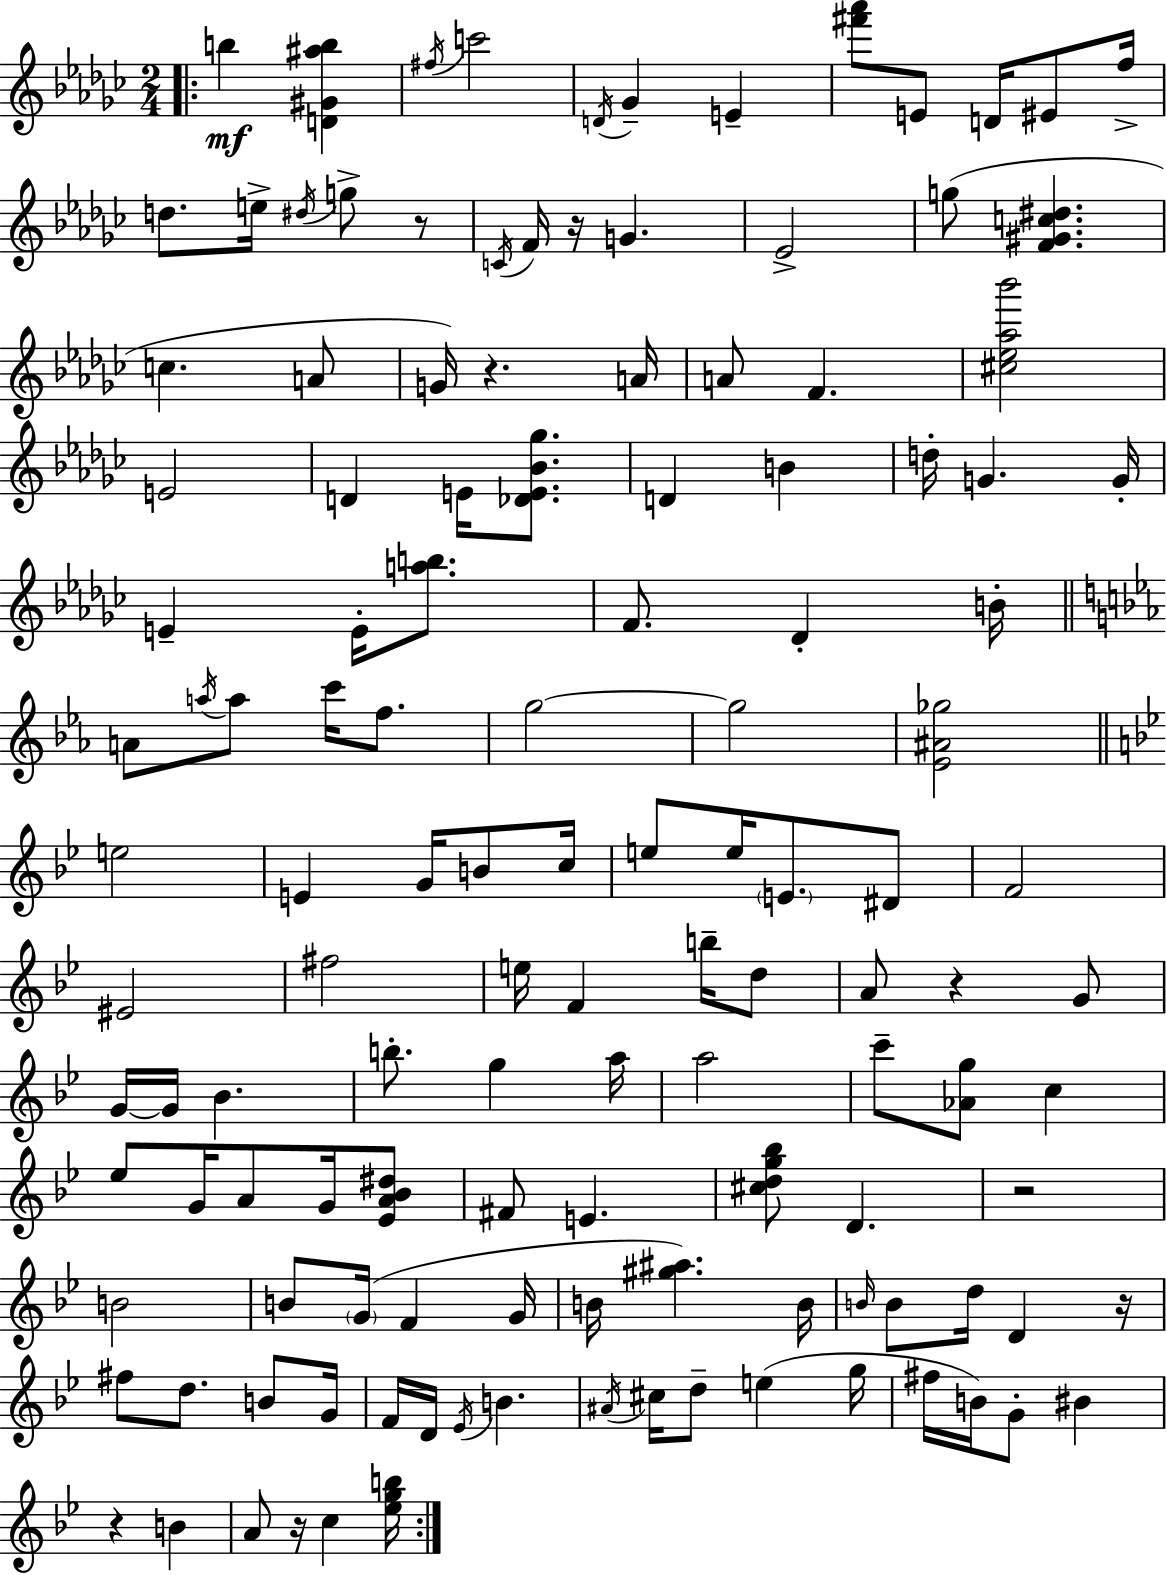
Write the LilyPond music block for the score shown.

{
  \clef treble
  \numericTimeSignature
  \time 2/4
  \key ees \minor
  \repeat volta 2 { \bar ".|:" b''4\mf <d' gis' ais'' b''>4 | \acciaccatura { fis''16 } c'''2 | \acciaccatura { d'16 } ges'4-- e'4-- | <fis''' aes'''>8 e'8 d'16 eis'8 f''16-> | \break d''8. e''16-> \acciaccatura { dis''16 } g''8-> r8 | \acciaccatura { c'16 } f'16 r16 g'4. | ees'2-> | g''8( <f' gis' c'' dis''>4. | \break c''4. a'8 | g'16) r4. a'16 | a'8 f'4. | <cis'' ees'' aes'' bes'''>2 | \break e'2 | d'4 e'16 <des' e' bes' ges''>8. | d'4 b'4 | d''16-. g'4. g'16-. | \break e'4-- e'16-. <a'' b''>8. | f'8. des'4-. b'16-. | \bar "||" \break \key c \minor a'8 \acciaccatura { a''16 } a''8 c'''16 f''8. | g''2~ | g''2 | <ees' ais' ges''>2 | \break \bar "||" \break \key bes \major e''2 | e'4 g'16 b'8 c''16 | e''8 e''16 \parenthesize e'8. dis'8 | f'2 | \break eis'2 | fis''2 | e''16 f'4 b''16-- d''8 | a'8 r4 g'8 | \break g'16~ g'16 bes'4. | b''8.-. g''4 a''16 | a''2 | c'''8-- <aes' g''>8 c''4 | \break ees''8 g'16 a'8 g'16 <ees' a' bes' dis''>8 | fis'8 e'4. | <cis'' d'' g'' bes''>8 d'4. | r2 | \break b'2 | b'8 \parenthesize g'16( f'4 g'16 | b'16 <gis'' ais''>4.) b'16 | \grace { b'16 } b'8 d''16 d'4 r16 | \break fis''8 d''8. b'8 g'16 | f'16 d'16 \acciaccatura { ees'16 } b'4. | \acciaccatura { ais'16 } cis''16 d''8-- e''4( g''16 | fis''16 b'16) g'8-. bis'4 | \break r4 b'4 | a'8 r16 c''4 <ees'' g'' b''>16 | }
}